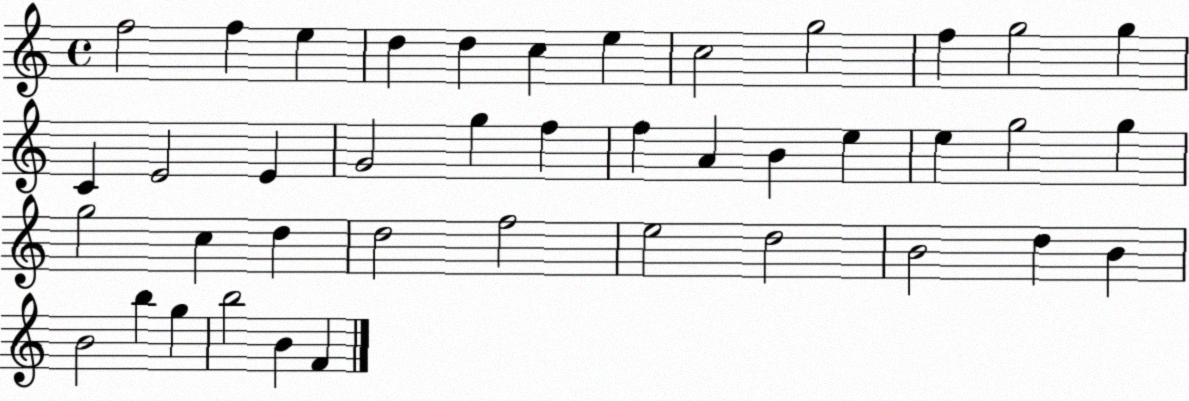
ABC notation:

X:1
T:
M:C
L:1/8
K:C
f4 f2 e2 | d2 d2 c2 e2 | c4 g4 | f2 g4 g2 |
C2 E4 E2 | G4 g2 f2 | f2 A2 B2 e2 | e2 g4 g2 |
g4 c2 d2 | d4 f4 | e4 d4 | B4 d2 B2 |
B4 b2 g2 | b4 B2 F2 |]